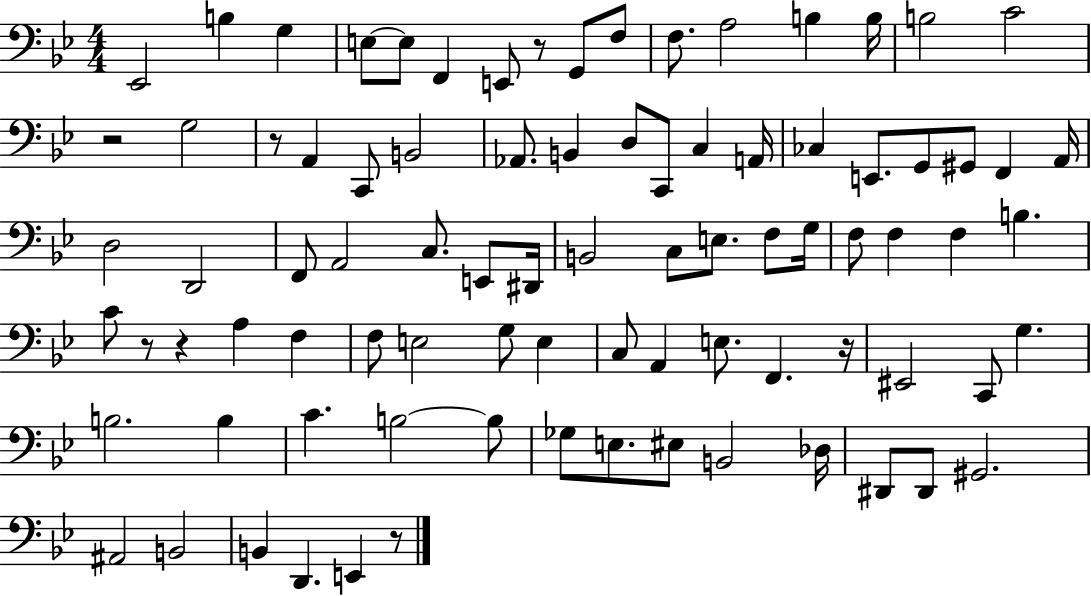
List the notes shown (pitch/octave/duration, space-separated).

Eb2/h B3/q G3/q E3/e E3/e F2/q E2/e R/e G2/e F3/e F3/e. A3/h B3/q B3/s B3/h C4/h R/h G3/h R/e A2/q C2/e B2/h Ab2/e. B2/q D3/e C2/e C3/q A2/s Cb3/q E2/e. G2/e G#2/e F2/q A2/s D3/h D2/h F2/e A2/h C3/e. E2/e D#2/s B2/h C3/e E3/e. F3/e G3/s F3/e F3/q F3/q B3/q. C4/e R/e R/q A3/q F3/q F3/e E3/h G3/e E3/q C3/e A2/q E3/e. F2/q. R/s E#2/h C2/e G3/q. B3/h. B3/q C4/q. B3/h B3/e Gb3/e E3/e. E#3/e B2/h Db3/s D#2/e D#2/e G#2/h. A#2/h B2/h B2/q D2/q. E2/q R/e